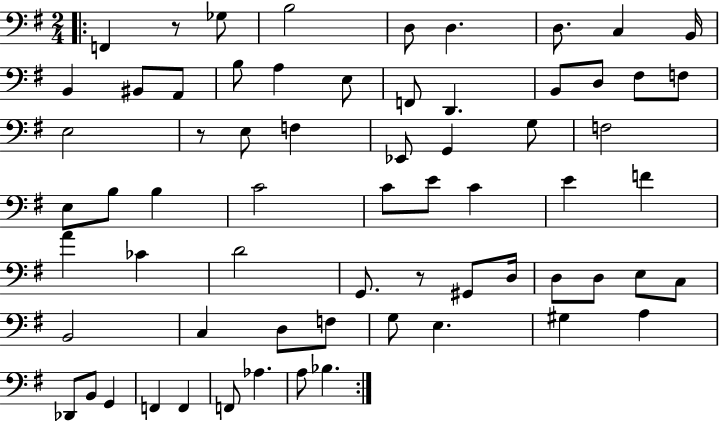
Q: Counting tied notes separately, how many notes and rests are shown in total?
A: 66